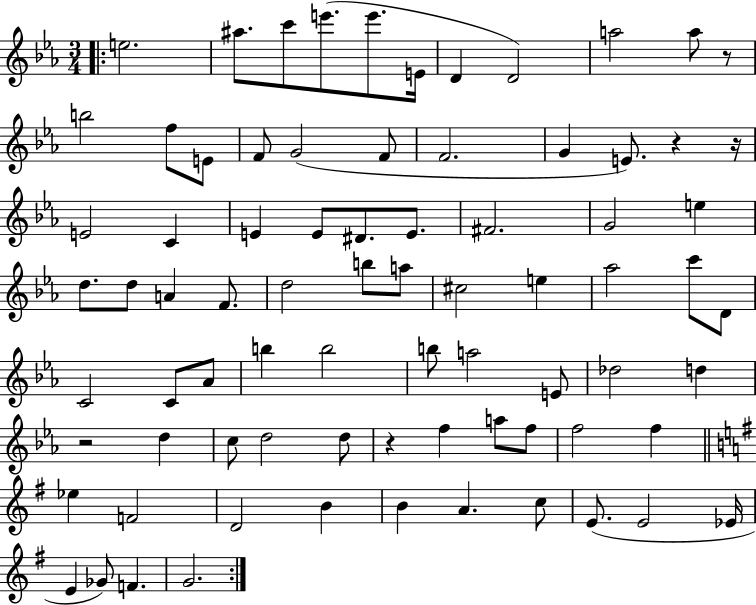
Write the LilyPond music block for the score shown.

{
  \clef treble
  \numericTimeSignature
  \time 3/4
  \key ees \major
  \repeat volta 2 { \bar ".|:" e''2. | ais''8. c'''8 e'''8.( e'''8. e'16 | d'4 d'2) | a''2 a''8 r8 | \break b''2 f''8 e'8 | f'8 g'2( f'8 | f'2. | g'4 e'8.) r4 r16 | \break e'2 c'4 | e'4 e'8 dis'8. e'8. | fis'2. | g'2 e''4 | \break d''8. d''8 a'4 f'8. | d''2 b''8 a''8 | cis''2 e''4 | aes''2 c'''8 d'8 | \break c'2 c'8 aes'8 | b''4 b''2 | b''8 a''2 e'8 | des''2 d''4 | \break r2 d''4 | c''8 d''2 d''8 | r4 f''4 a''8 f''8 | f''2 f''4 | \break \bar "||" \break \key g \major ees''4 f'2 | d'2 b'4 | b'4 a'4. c''8 | e'8.( e'2 ees'16 | \break e'4 ges'8) f'4. | g'2. | }
}